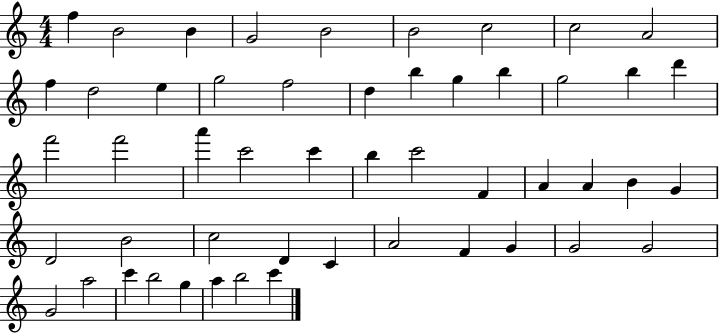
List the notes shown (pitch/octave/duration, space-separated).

F5/q B4/h B4/q G4/h B4/h B4/h C5/h C5/h A4/h F5/q D5/h E5/q G5/h F5/h D5/q B5/q G5/q B5/q G5/h B5/q D6/q F6/h F6/h A6/q C6/h C6/q B5/q C6/h F4/q A4/q A4/q B4/q G4/q D4/h B4/h C5/h D4/q C4/q A4/h F4/q G4/q G4/h G4/h G4/h A5/h C6/q B5/h G5/q A5/q B5/h C6/q